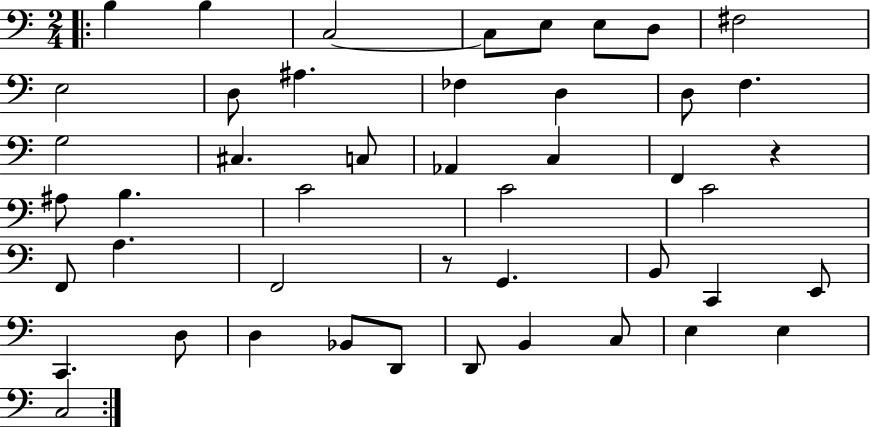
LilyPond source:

{
  \clef bass
  \numericTimeSignature
  \time 2/4
  \key c \major
  \repeat volta 2 { \bar ".|:" b4 b4 | c2~ | c8 e8 e8 d8 | fis2 | \break e2 | d8 ais4. | fes4 d4 | d8 f4. | \break g2 | cis4. c8 | aes,4 c4 | f,4 r4 | \break ais8 b4. | c'2 | c'2 | c'2 | \break f,8 a4. | f,2 | r8 g,4. | b,8 c,4 e,8 | \break c,4. d8 | d4 bes,8 d,8 | d,8 b,4 c8 | e4 e4 | \break c2 | }
}